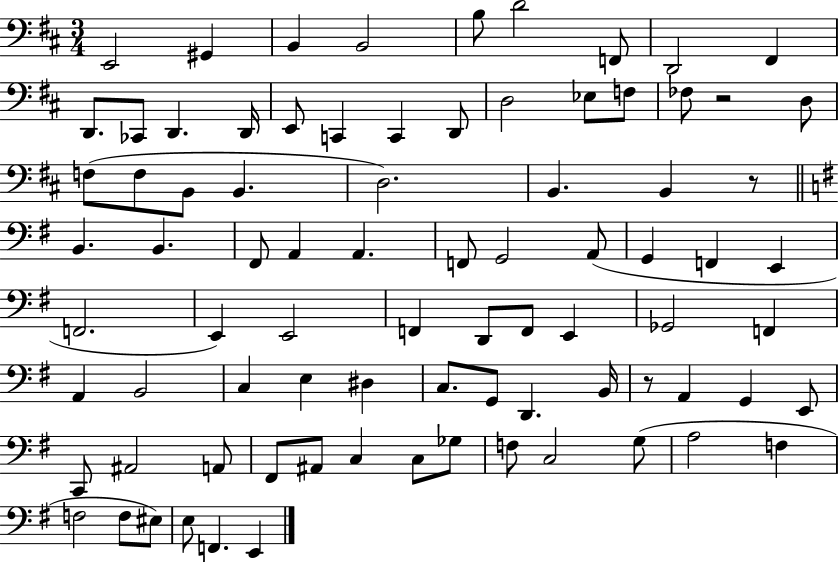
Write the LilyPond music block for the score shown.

{
  \clef bass
  \numericTimeSignature
  \time 3/4
  \key d \major
  e,2 gis,4 | b,4 b,2 | b8 d'2 f,8 | d,2 fis,4 | \break d,8. ces,8 d,4. d,16 | e,8 c,4 c,4 d,8 | d2 ees8 f8 | fes8 r2 d8 | \break f8( f8 b,8 b,4. | d2.) | b,4. b,4 r8 | \bar "||" \break \key g \major b,4. b,4. | fis,8 a,4 a,4. | f,8 g,2 a,8( | g,4 f,4 e,4 | \break f,2. | e,4) e,2 | f,4 d,8 f,8 e,4 | ges,2 f,4 | \break a,4 b,2 | c4 e4 dis4 | c8. g,8 d,4. b,16 | r8 a,4 g,4 e,8 | \break c,8 ais,2 a,8 | fis,8 ais,8 c4 c8 ges8 | f8 c2 g8( | a2 f4 | \break f2 f8 eis8) | e8 f,4. e,4 | \bar "|."
}